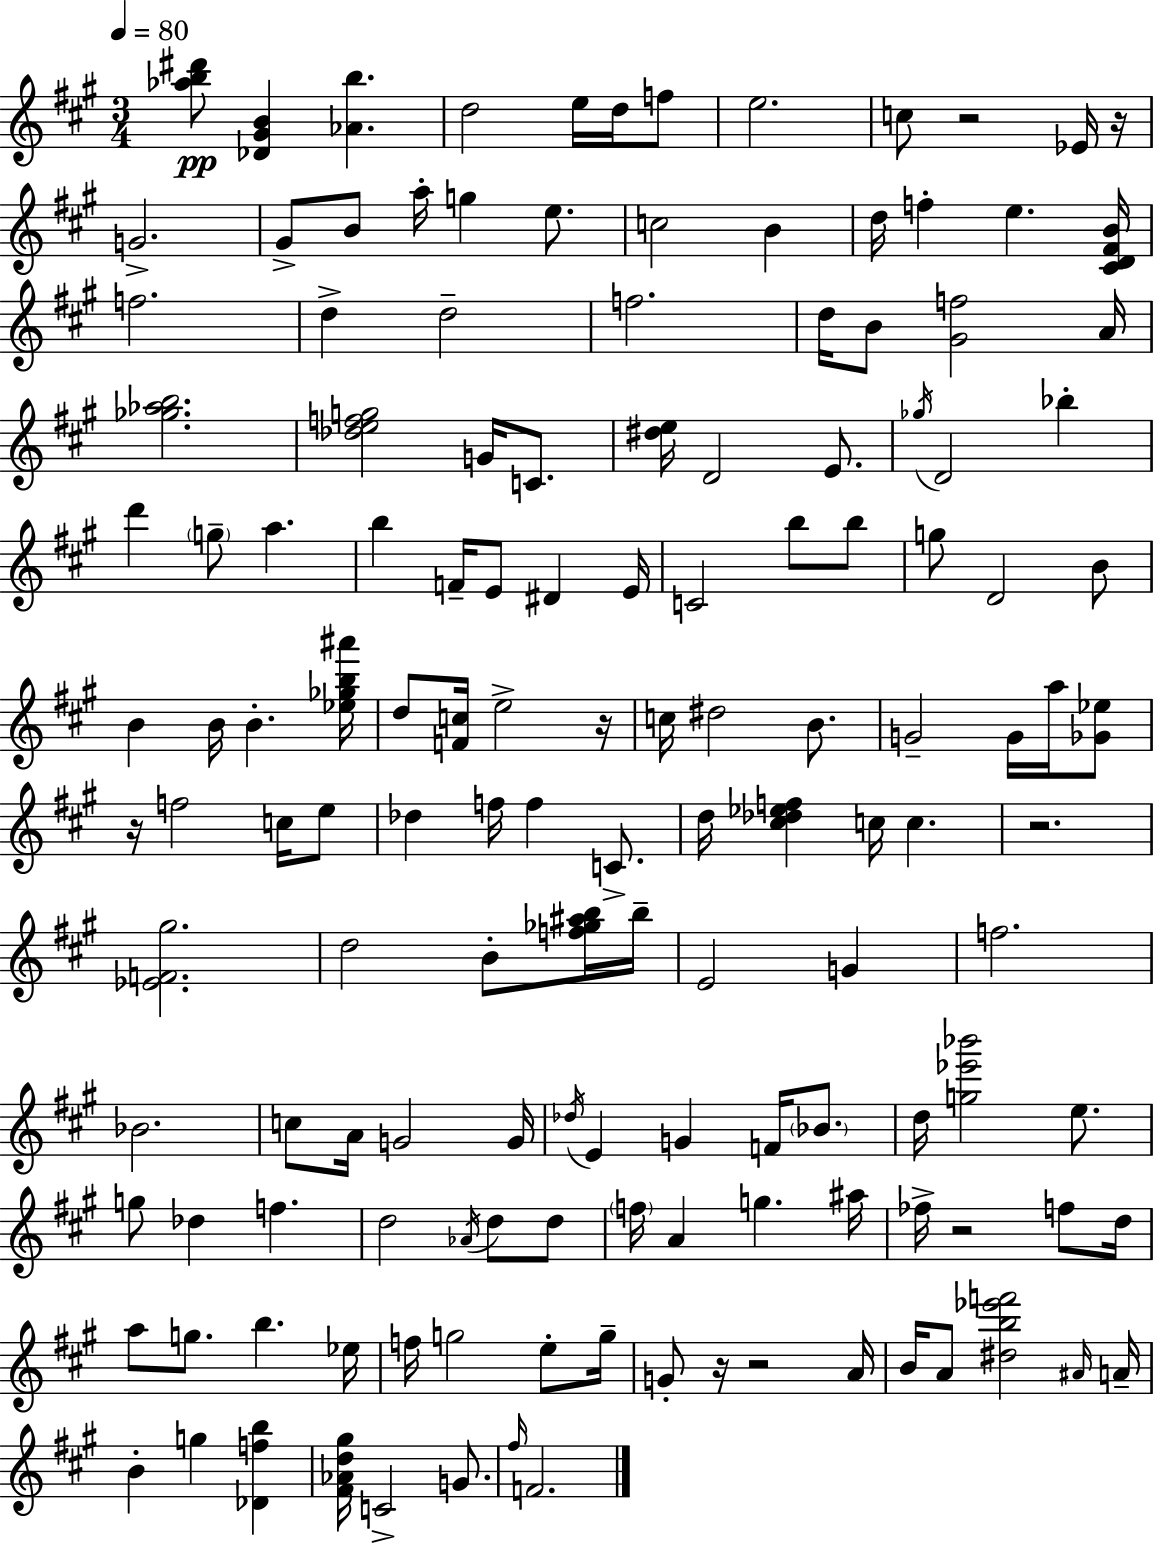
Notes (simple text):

[Ab5,B5,D#6]/e [Db4,G#4,B4]/q [Ab4,B5]/q. D5/h E5/s D5/s F5/e E5/h. C5/e R/h Eb4/s R/s G4/h. G#4/e B4/e A5/s G5/q E5/e. C5/h B4/q D5/s F5/q E5/q. [C#4,D4,F#4,B4]/s F5/h. D5/q D5/h F5/h. D5/s B4/e [G#4,F5]/h A4/s [Gb5,Ab5,B5]/h. [Db5,E5,F5,G5]/h G4/s C4/e. [D#5,E5]/s D4/h E4/e. {Gb5/s} D4/h Bb5/q D6/q G5/e A5/q. B5/q F4/s E4/e D#4/q E4/s C4/h B5/e B5/e G5/e D4/h B4/e B4/q B4/s B4/q. [Eb5,Gb5,B5,A#6]/s D5/e [F4,C5]/s E5/h R/s C5/s D#5/h B4/e. G4/h G4/s A5/s [Gb4,Eb5]/e R/s F5/h C5/s E5/e Db5/q F5/s F5/q C4/e. D5/s [C#5,Db5,Eb5,F5]/q C5/s C5/q. R/h. [Eb4,F4,G#5]/h. D5/h B4/e [F5,Gb5,A#5,B5]/s B5/s E4/h G4/q F5/h. Bb4/h. C5/e A4/s G4/h G4/s {Db5/s} E4/q G4/q F4/s Bb4/e. D5/s [G5,Eb6,Bb6]/h E5/e. G5/e Db5/q F5/q. D5/h {Ab4/s} D5/e D5/e F5/s A4/q G5/q. A#5/s Fb5/s R/h F5/e D5/s A5/e G5/e. B5/q. Eb5/s F5/s G5/h E5/e G5/s G4/e R/s R/h A4/s B4/s A4/e [D#5,B5,Eb6,F6]/h {A#4/s} A4/s B4/q G5/q [Db4,F5,B5]/q [F#4,Ab4,D5,G#5]/s C4/h G4/e. {F#5/s} F4/h.